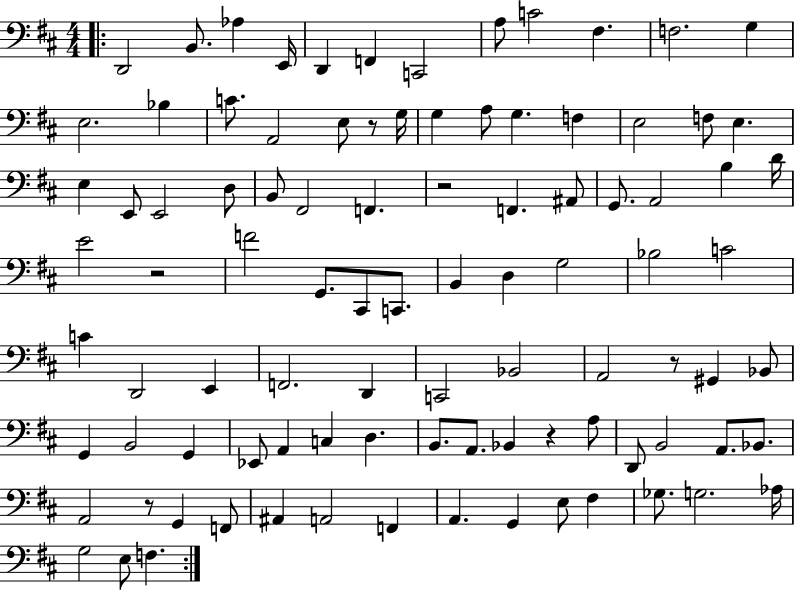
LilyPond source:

{
  \clef bass
  \numericTimeSignature
  \time 4/4
  \key d \major
  \repeat volta 2 { \bar ".|:" d,2 b,8. aes4 e,16 | d,4 f,4 c,2 | a8 c'2 fis4. | f2. g4 | \break e2. bes4 | c'8. a,2 e8 r8 g16 | g4 a8 g4. f4 | e2 f8 e4. | \break e4 e,8 e,2 d8 | b,8 fis,2 f,4. | r2 f,4. ais,8 | g,8. a,2 b4 d'16 | \break e'2 r2 | f'2 g,8. cis,8 c,8. | b,4 d4 g2 | bes2 c'2 | \break c'4 d,2 e,4 | f,2. d,4 | c,2 bes,2 | a,2 r8 gis,4 bes,8 | \break g,4 b,2 g,4 | ees,8 a,4 c4 d4. | b,8. a,8. bes,4 r4 a8 | d,8 b,2 a,8. bes,8. | \break a,2 r8 g,4 f,8 | ais,4 a,2 f,4 | a,4. g,4 e8 fis4 | ges8. g2. aes16 | \break g2 e8 f4. | }
}